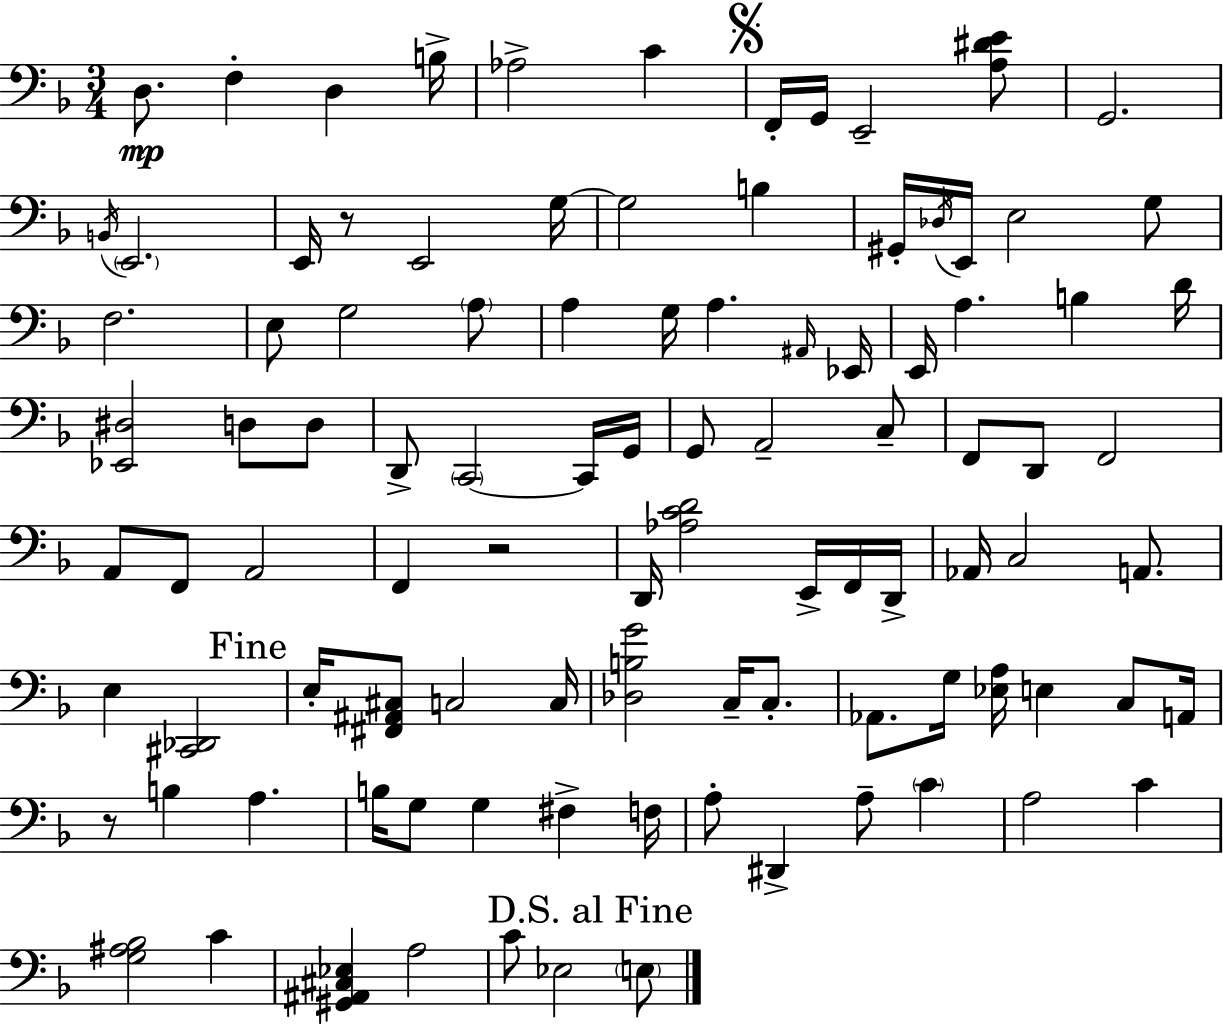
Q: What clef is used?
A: bass